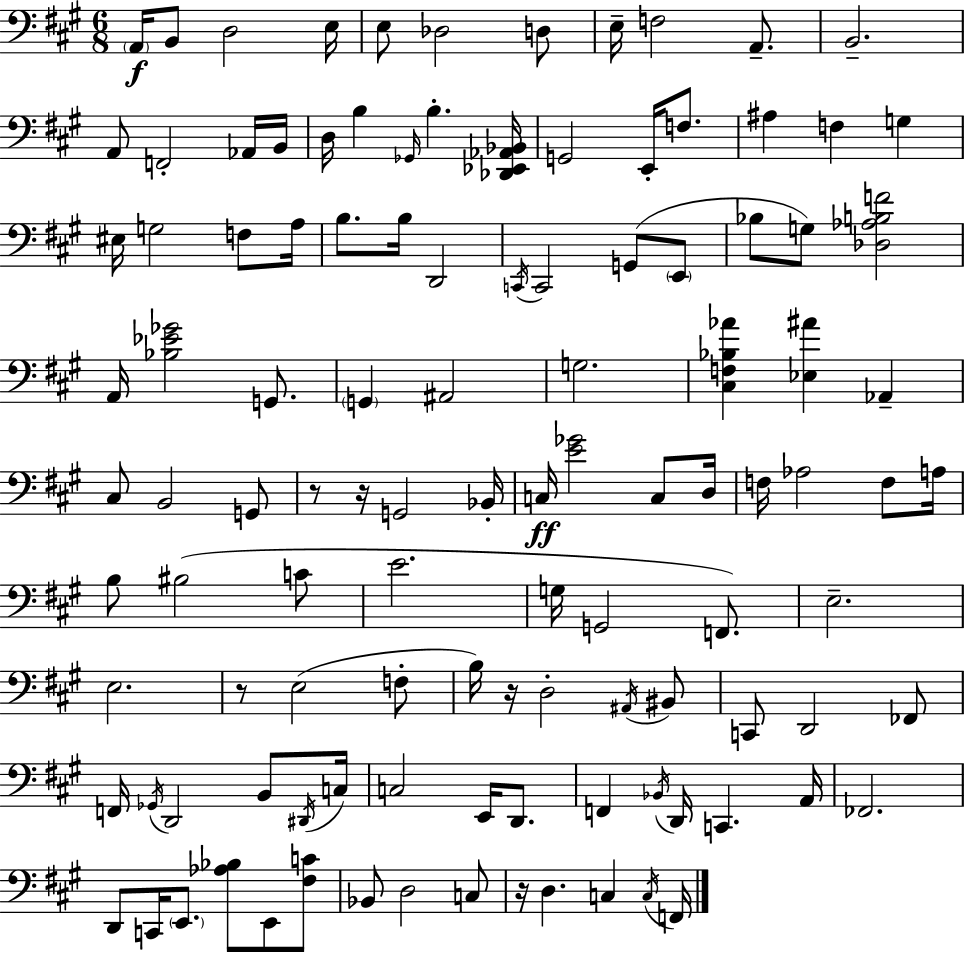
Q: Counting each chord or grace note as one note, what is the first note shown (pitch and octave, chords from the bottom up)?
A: A2